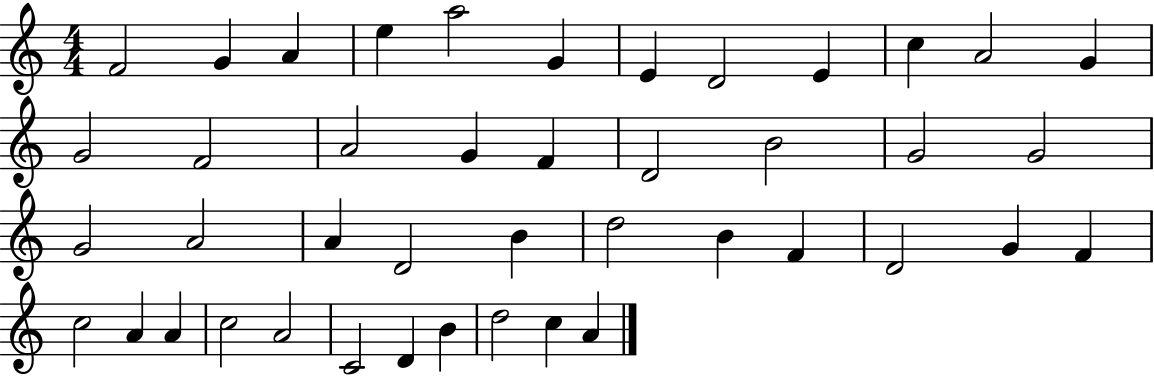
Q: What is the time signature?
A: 4/4